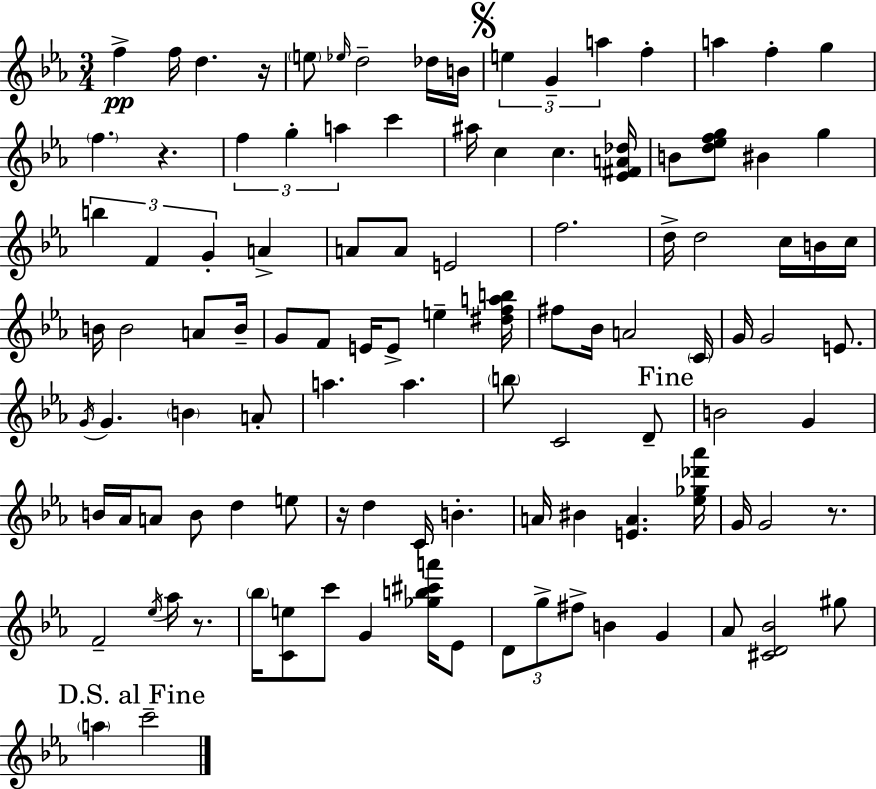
{
  \clef treble
  \numericTimeSignature
  \time 3/4
  \key c \minor
  f''4->\pp f''16 d''4. r16 | \parenthesize e''8 \grace { ees''16 } d''2-- des''16 b'16 | \mark \markup { \musicglyph "scripts.segno" } \tuplet 3/2 { e''4 g'4-- a''4 } f''4-. | a''4 f''4-. g''4 | \break \parenthesize f''4. r4. | \tuplet 3/2 { f''4 g''4-. a''4 } c'''4 | ais''16 c''4 c''4. <ees' fis' a' des''>16 | b'8 <d'' ees'' f'' g''>8 bis'4 g''4 | \break \tuplet 3/2 { b''4 f'4 g'4-. } a'4-> | a'8 a'8 e'2 | f''2. | d''16-> d''2 c''16 b'16 c''16 | \break b'16 b'2 a'8 b'16-- | g'8 f'8 e'16 e'8-> e''4-- <dis'' f'' a'' b''>16 | fis''8 bes'16 a'2 \parenthesize c'16 | g'16 g'2 e'8. | \break \acciaccatura { g'16 } g'4. \parenthesize b'4 a'8-. | a''4. a''4. | \parenthesize b''8 c'2 d'8-- | \once \override Score.RehearsalMark.break-visibility = #begin-of-line-invisible \once \override Score.RehearsalMark.self-alignment-X = #RIGHT \mark "Fine" b'2 g'4 | \break b'16 aes'16 a'8 b'8 d''4 e''8 | r16 d''4 c'16 b'4.-. | a'16 bis'4 <e' a'>4. <ees'' ges'' des''' aes'''>16 | g'16 g'2 r8. | \break f'2-- \acciaccatura { ees''16 } aes''16 r8. | \parenthesize bes''16 <c' e''>8 c'''8 g'4 <ges'' b'' cis''' a'''>16 ees'8 | \tuplet 3/2 { d'8 g''8-> fis''8-> } b'4 g'4 | aes'8 <cis' d' bes'>2 gis''8 | \break \parenthesize a''4 c'''2-- | \once \override Score.RehearsalMark.break-visibility = #begin-of-line-invisible \once \override Score.RehearsalMark.self-alignment-X = #RIGHT \mark "D.S. al Fine" \bar "|."
}